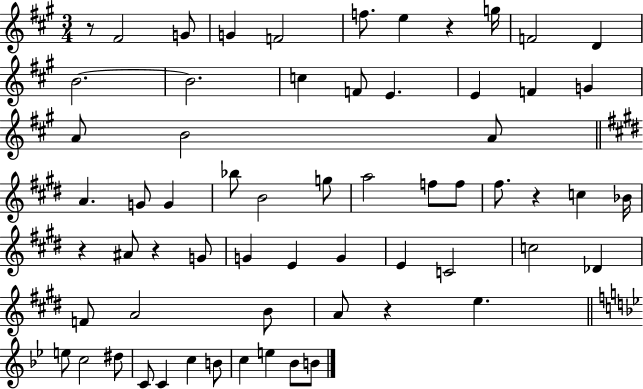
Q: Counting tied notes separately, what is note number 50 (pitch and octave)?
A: C4